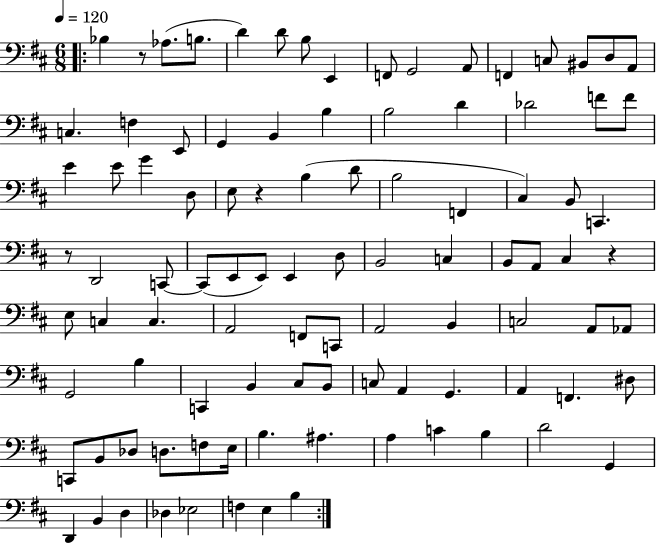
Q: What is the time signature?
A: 6/8